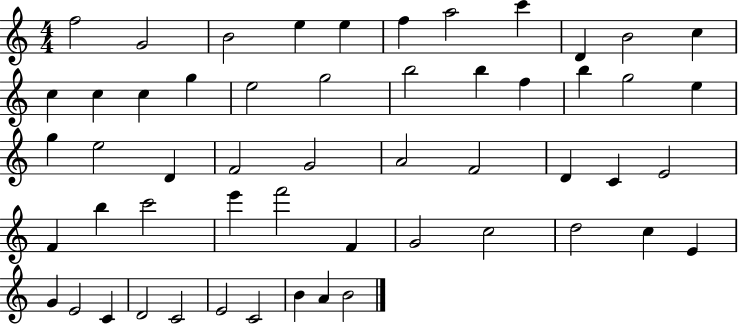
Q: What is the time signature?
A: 4/4